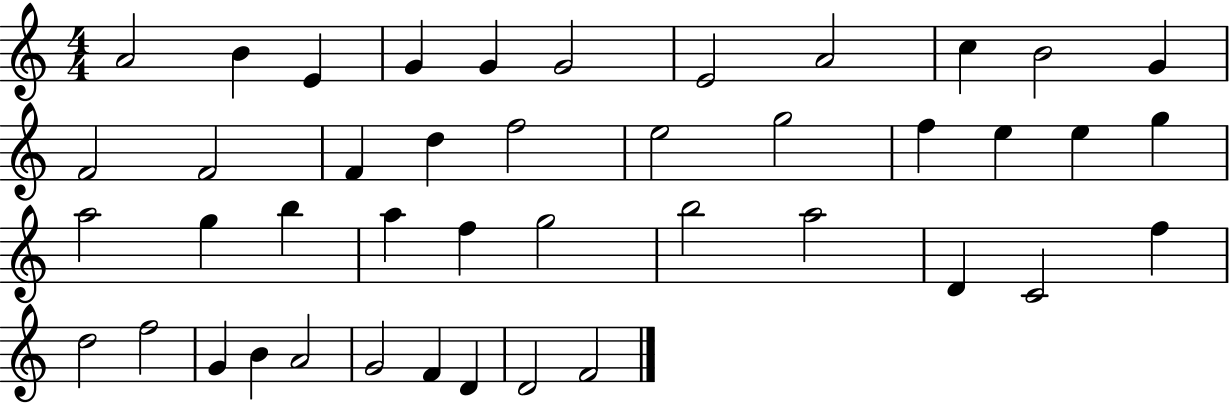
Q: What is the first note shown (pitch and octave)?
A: A4